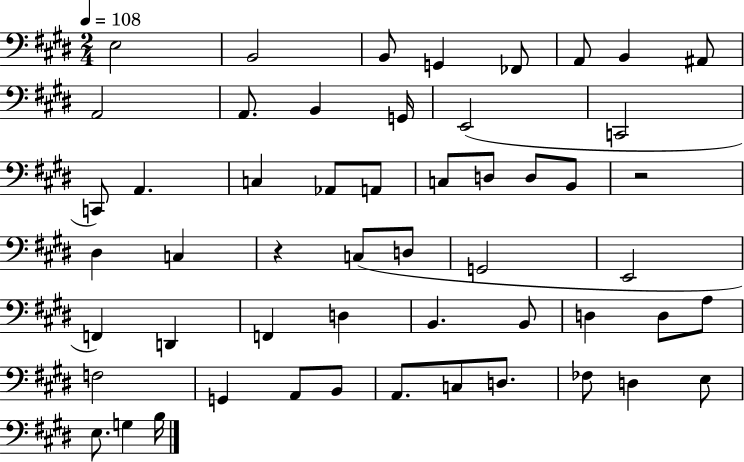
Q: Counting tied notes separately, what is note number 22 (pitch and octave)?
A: D3